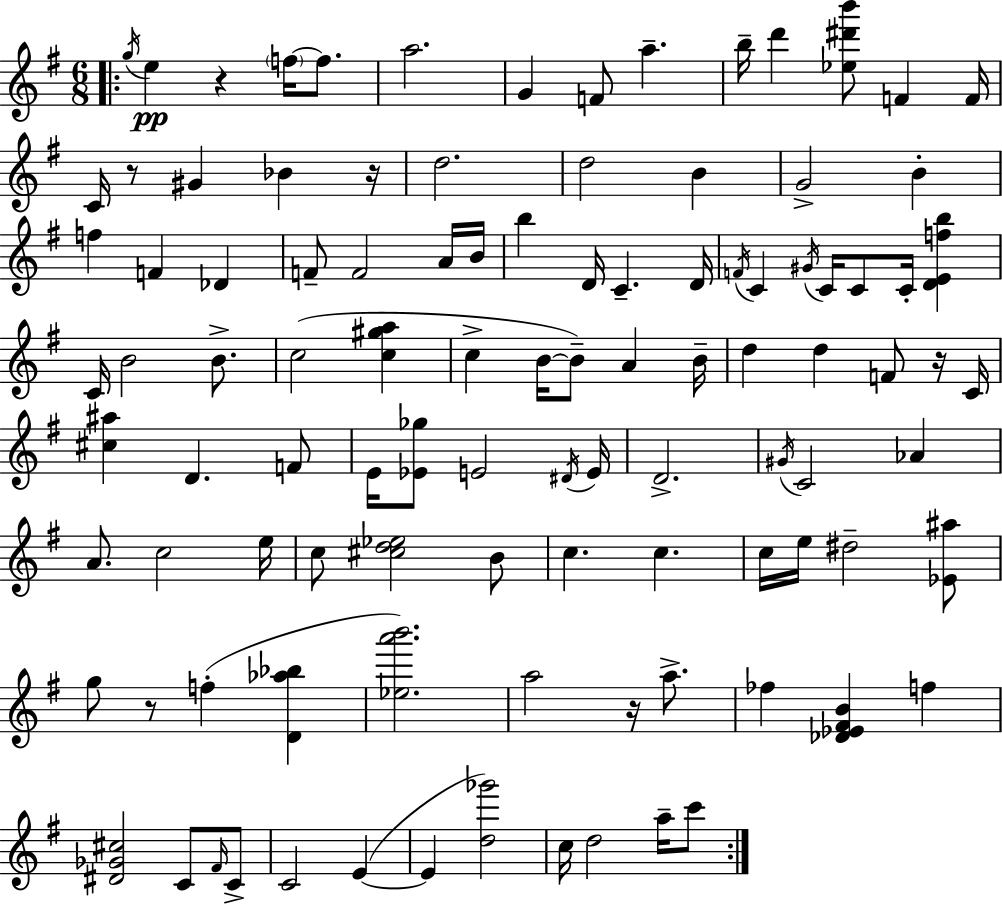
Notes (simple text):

{G5/s} E5/q R/q F5/s F5/e. A5/h. G4/q F4/e A5/q. B5/s D6/q [Eb5,D#6,B6]/e F4/q F4/s C4/s R/e G#4/q Bb4/q R/s D5/h. D5/h B4/q G4/h B4/q F5/q F4/q Db4/q F4/e F4/h A4/s B4/s B5/q D4/s C4/q. D4/s {F4/s} C4/q {G#4/s} C4/s C4/e C4/s [D4,E4,F5,B5]/q C4/s B4/h B4/e. C5/h [C5,G#5,A5]/q C5/q B4/s B4/e A4/q B4/s D5/q D5/q F4/e R/s C4/s [C#5,A#5]/q D4/q. F4/e E4/s [Eb4,Gb5]/e E4/h {D#4/s} E4/s D4/h. {G#4/s} C4/h Ab4/q A4/e. C5/h E5/s C5/e [C#5,D5,Eb5]/h B4/e C5/q. C5/q. C5/s E5/s D#5/h [Eb4,A#5]/e G5/e R/e F5/q [D4,Ab5,Bb5]/q [Eb5,A6,B6]/h. A5/h R/s A5/e. Fb5/q [Db4,Eb4,F#4,B4]/q F5/q [D#4,Gb4,C#5]/h C4/e {F#4/s} C4/e C4/h E4/q E4/q [D5,Gb6]/h C5/s D5/h A5/s C6/e